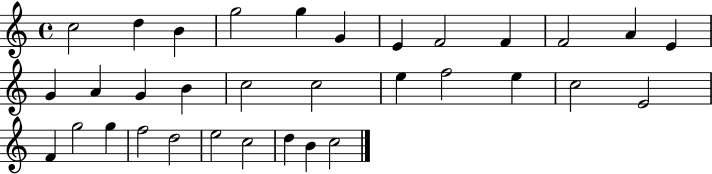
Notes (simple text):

C5/h D5/q B4/q G5/h G5/q G4/q E4/q F4/h F4/q F4/h A4/q E4/q G4/q A4/q G4/q B4/q C5/h C5/h E5/q F5/h E5/q C5/h E4/h F4/q G5/h G5/q F5/h D5/h E5/h C5/h D5/q B4/q C5/h